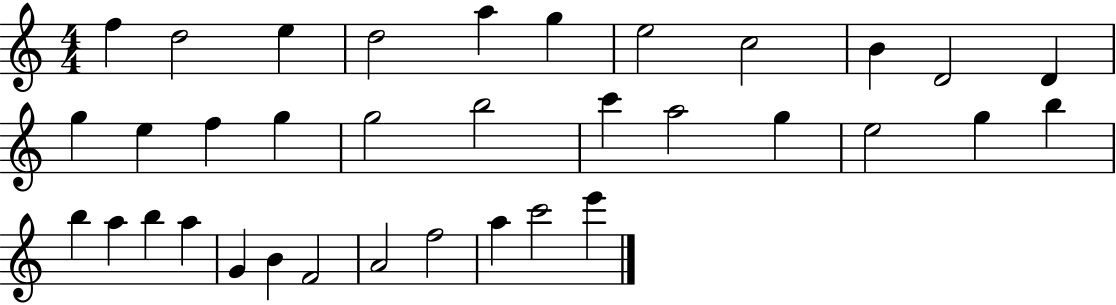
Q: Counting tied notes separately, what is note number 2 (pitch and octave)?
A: D5